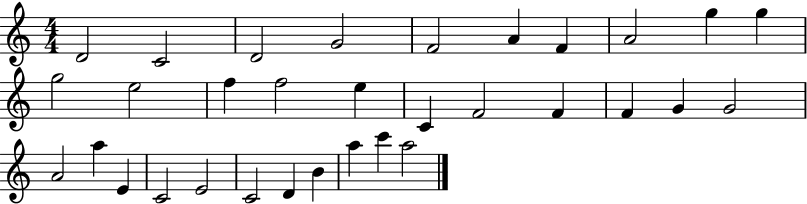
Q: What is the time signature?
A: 4/4